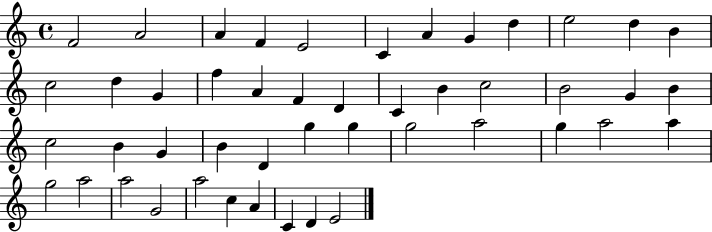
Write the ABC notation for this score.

X:1
T:
M:C
L:1/8
K:C
F4 A4 | A2 F2 E4 | C2 A2 G2 d2 | e4 d2 B2 |
c4 d2 G2 | f2 A2 F2 D2 | C2 B2 c4 | B4 G2 B2 |
c4 B2 G2 | B2 D2 g2 g2 | g4 a4 | g2 a4 a2 |
g4 a4 | a4 G4 | a4 c2 A2 | C2 D2 E4 |]